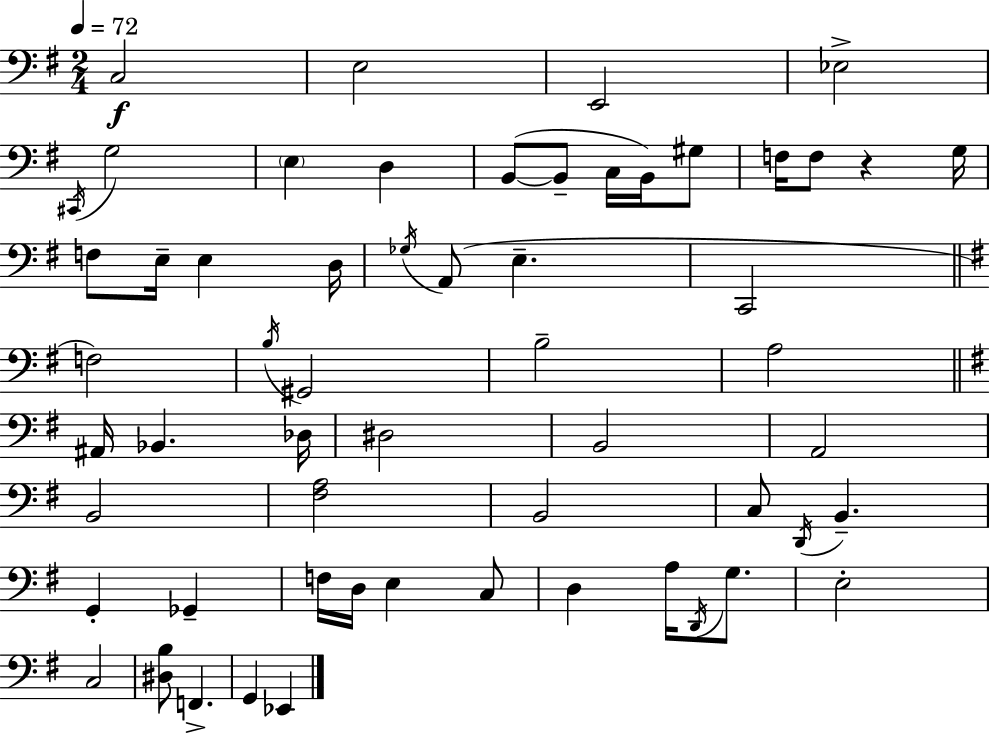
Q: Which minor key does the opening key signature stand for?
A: E minor